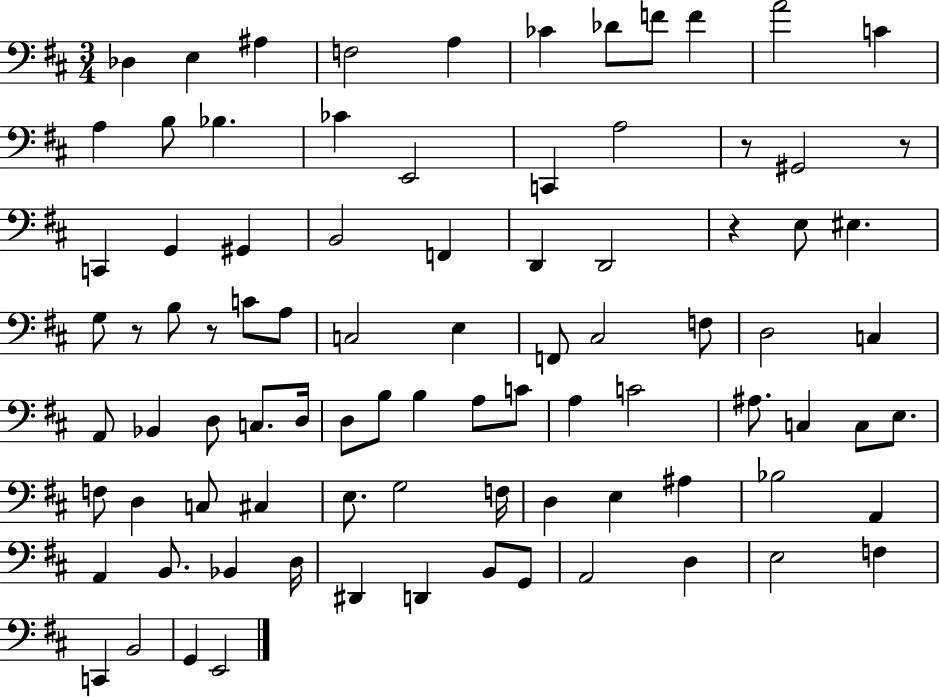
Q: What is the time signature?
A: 3/4